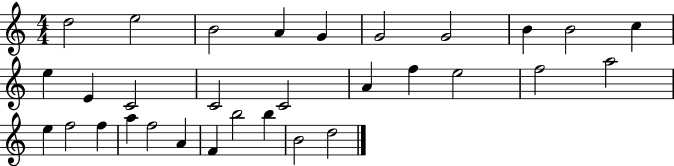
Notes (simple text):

D5/h E5/h B4/h A4/q G4/q G4/h G4/h B4/q B4/h C5/q E5/q E4/q C4/h C4/h C4/h A4/q F5/q E5/h F5/h A5/h E5/q F5/h F5/q A5/q F5/h A4/q F4/q B5/h B5/q B4/h D5/h